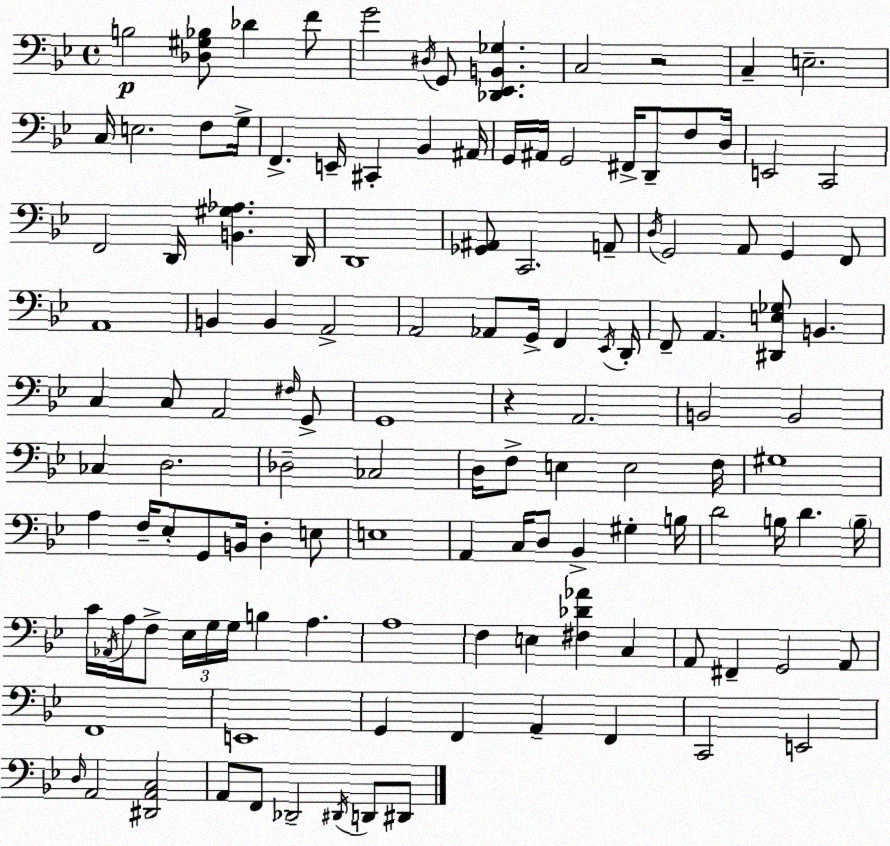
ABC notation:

X:1
T:
M:C
L:1/8
K:Gm clef=bass
!p!=B,4 [_D,^G,_B,] _D2 F | G4 {/^D,/2} G,, [_D,,E,,=B,,_G,]3 | C,4 z4 | !tenuto!C,2 !tenuto!=E,6 |
C,/2 =E,6 F, !accent!G,/2 | !accent!F,,3 !tenuto!=E,,/2 .^C,,2 B,,2 ^A,,/2 | G,,/2 ^A,,/2 G,,4 !accent!^F,,/2 !tenuto!D,, =F, D,/2 | =E,,4 C,,4 |
F,,4 D,,/2 [=B,,^G,_A,]3 D,,/2 | D,,8 | [_G,,^A,,] C,,6 !tenuto!=A,, | {/D,/2} G,,4 A,, G,,2 F,, |
A,,8 | =B,,2 =B,,2 !accent!A,,4 | A,,4 _A,, !accent!G,,/2 F,,2 {/E,,/2} .D,,/2 | !tenuto!F,, A,,3 [^D,,=E,_G,] =B,,3 |
C,2 C, A,,4 {^F,/2} !accent!G,, | G,,8 | z2 A,,6 | =B,,4 =B,,4 |
_C,2 D,6 | !tenuto!_D,4 _C,4 | D,/2 !accent!F, =E,2 =E,4 F,/2 | ^G,8 |
A,2 !tenuto!F,/2 .E, G,, =B,,/2 .D,2 =E, | =E,8 | A,,2 C,/2 D, !accent!B,,2 .^G,2 =B,/2 | D4 =B,/2 D3 !tenuto!=B,/2 |
C/2 {/_A,,/2} =A,/2 !accent!F, (3E,/2 G,/2 G,/2 =B,2 =A,3 | A,8 | F,2 =E,2 [^F,_D_A]2 C,2 | A,, !tenuto!^F,,2 G,,4 A,, |
F,,8 | =E,,8 | G,,2 F,,2 !tenuto!A,,2 F,,2 | C,,4 =E,,4 |
{D,/2} A,,4 [^D,,A,,C,]4 | A,, F,, !tenuto!_D,,4 {/^D,,/2} =D,, ^D,, |]